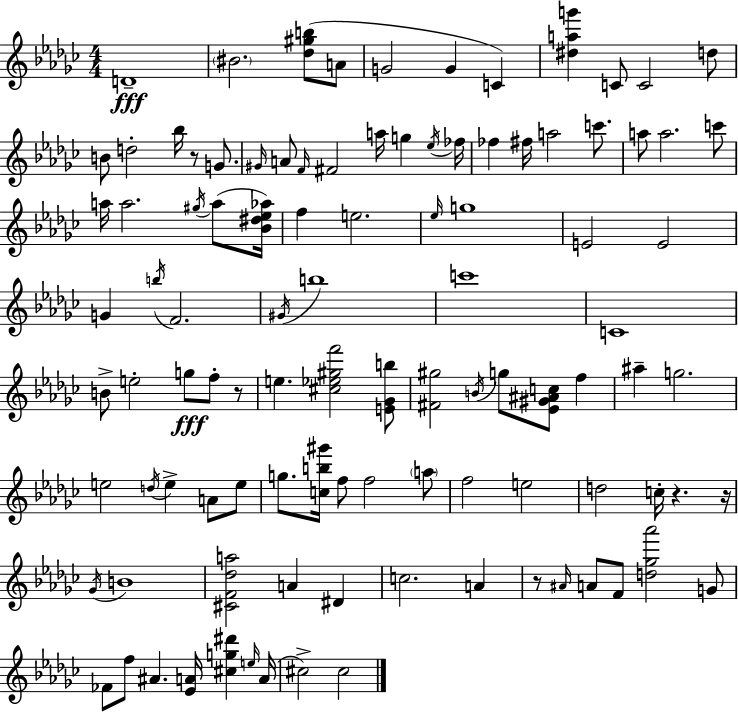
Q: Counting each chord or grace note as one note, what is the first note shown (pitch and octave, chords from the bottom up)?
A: D4